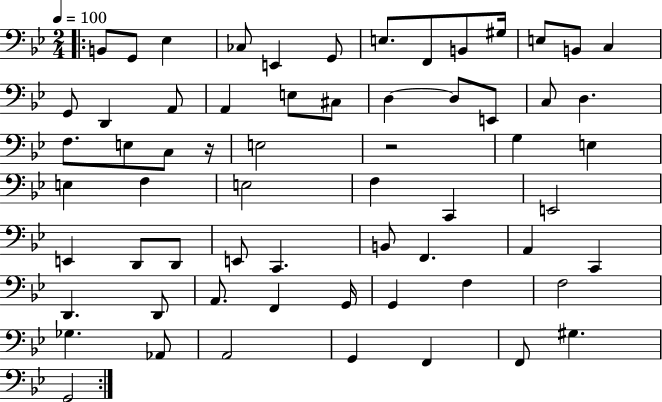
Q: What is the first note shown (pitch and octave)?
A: B2